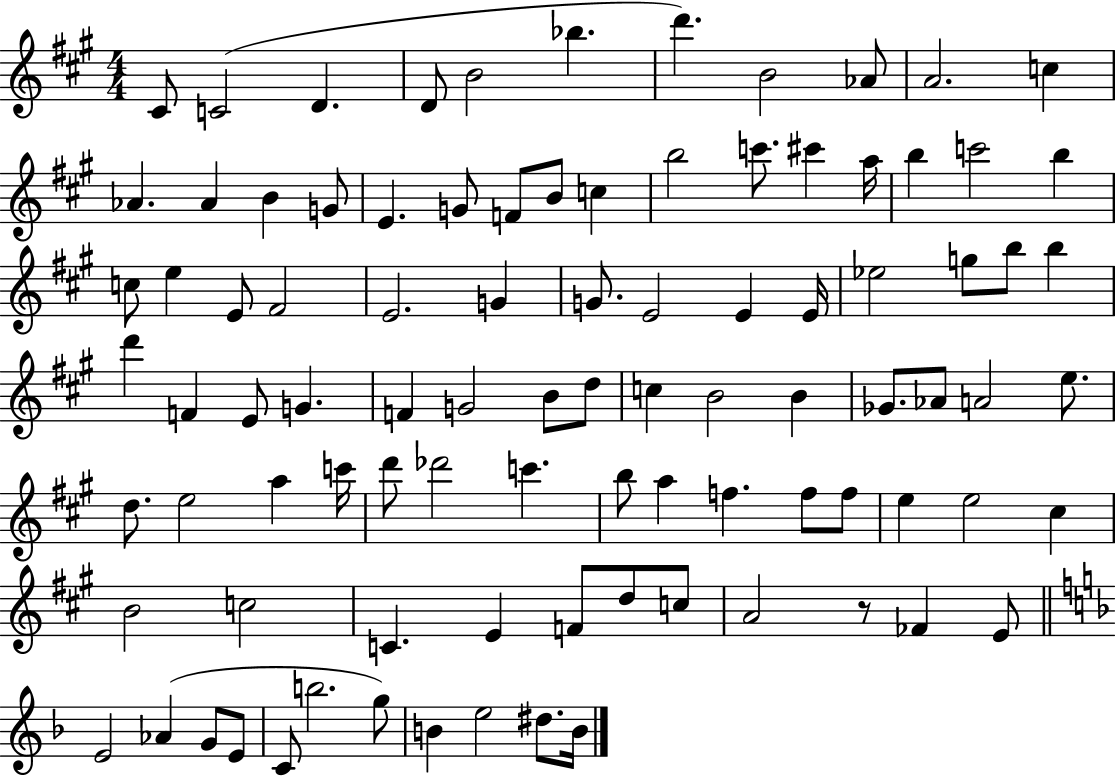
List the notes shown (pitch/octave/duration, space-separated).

C#4/e C4/h D4/q. D4/e B4/h Bb5/q. D6/q. B4/h Ab4/e A4/h. C5/q Ab4/q. Ab4/q B4/q G4/e E4/q. G4/e F4/e B4/e C5/q B5/h C6/e. C#6/q A5/s B5/q C6/h B5/q C5/e E5/q E4/e F#4/h E4/h. G4/q G4/e. E4/h E4/q E4/s Eb5/h G5/e B5/e B5/q D6/q F4/q E4/e G4/q. F4/q G4/h B4/e D5/e C5/q B4/h B4/q Gb4/e. Ab4/e A4/h E5/e. D5/e. E5/h A5/q C6/s D6/e Db6/h C6/q. B5/e A5/q F5/q. F5/e F5/e E5/q E5/h C#5/q B4/h C5/h C4/q. E4/q F4/e D5/e C5/e A4/h R/e Fb4/q E4/e E4/h Ab4/q G4/e E4/e C4/e B5/h. G5/e B4/q E5/h D#5/e. B4/s